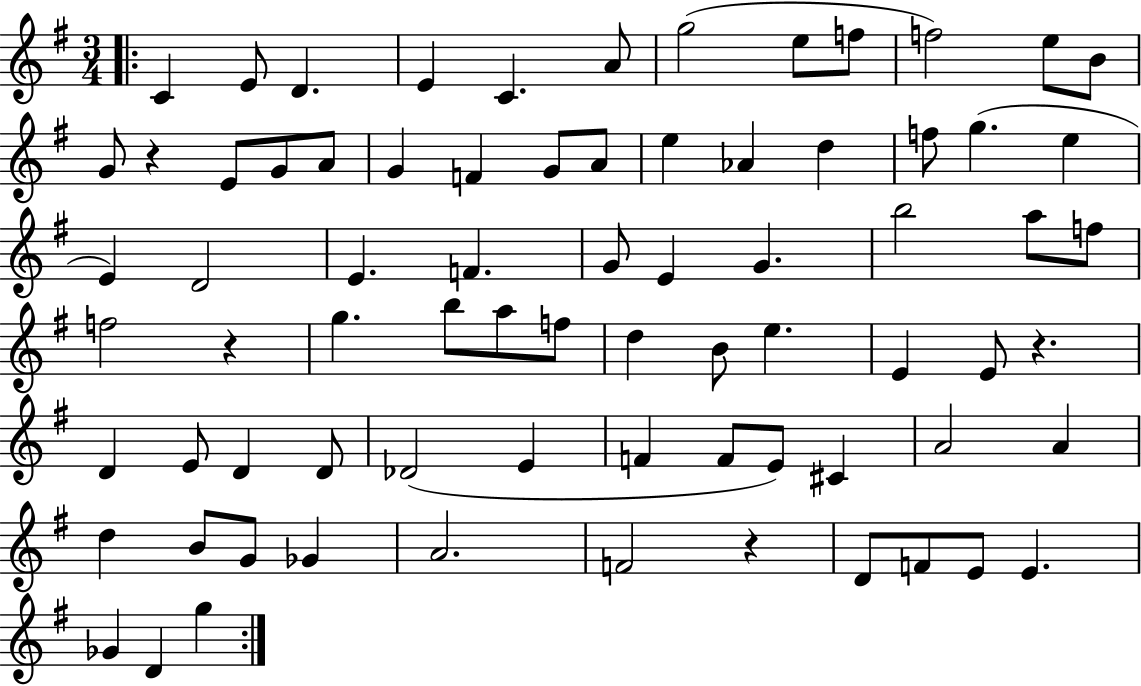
{
  \clef treble
  \numericTimeSignature
  \time 3/4
  \key g \major
  \repeat volta 2 { \bar ".|:" c'4 e'8 d'4. | e'4 c'4. a'8 | g''2( e''8 f''8 | f''2) e''8 b'8 | \break g'8 r4 e'8 g'8 a'8 | g'4 f'4 g'8 a'8 | e''4 aes'4 d''4 | f''8 g''4.( e''4 | \break e'4) d'2 | e'4. f'4. | g'8 e'4 g'4. | b''2 a''8 f''8 | \break f''2 r4 | g''4. b''8 a''8 f''8 | d''4 b'8 e''4. | e'4 e'8 r4. | \break d'4 e'8 d'4 d'8 | des'2( e'4 | f'4 f'8 e'8) cis'4 | a'2 a'4 | \break d''4 b'8 g'8 ges'4 | a'2. | f'2 r4 | d'8 f'8 e'8 e'4. | \break ges'4 d'4 g''4 | }
}